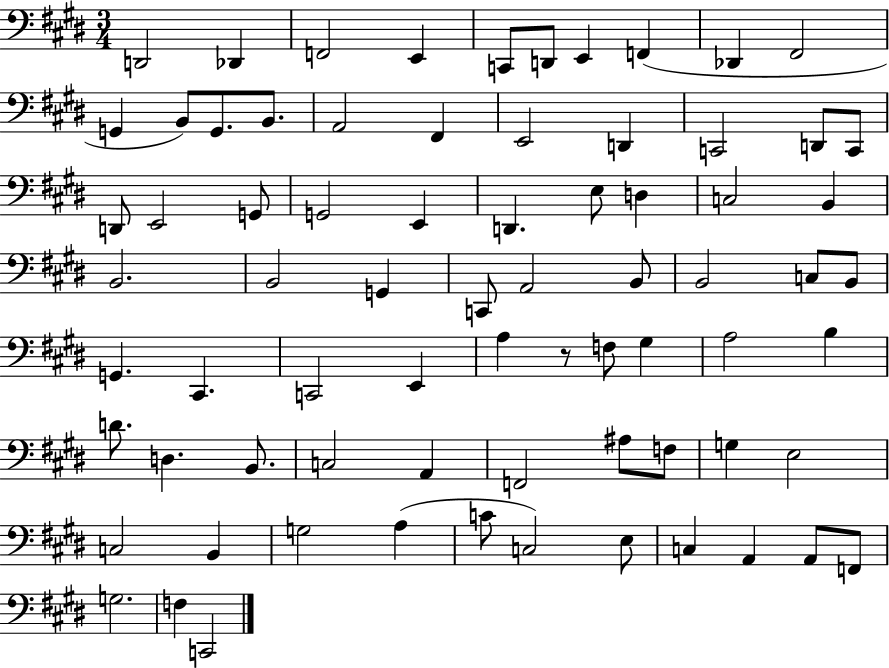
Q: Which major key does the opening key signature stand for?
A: E major